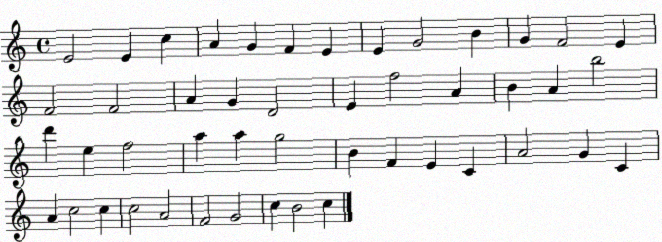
X:1
T:
M:C
L:1/8
K:C
E4 E2 c2 | A2 G2 F2 E2 | E2 G4 B2 | G2 F4 E2 |
F4 F4 | A2 G2 D4 | E2 f4 A2 | B2 A2 b4 |
d'2 e2 f4 | a2 a2 g4 | B2 F2 E2 C2 | A4 G2 C2 |
A2 c4 c2 | c4 A4 | F4 G4 | c2 B4 c2 |]